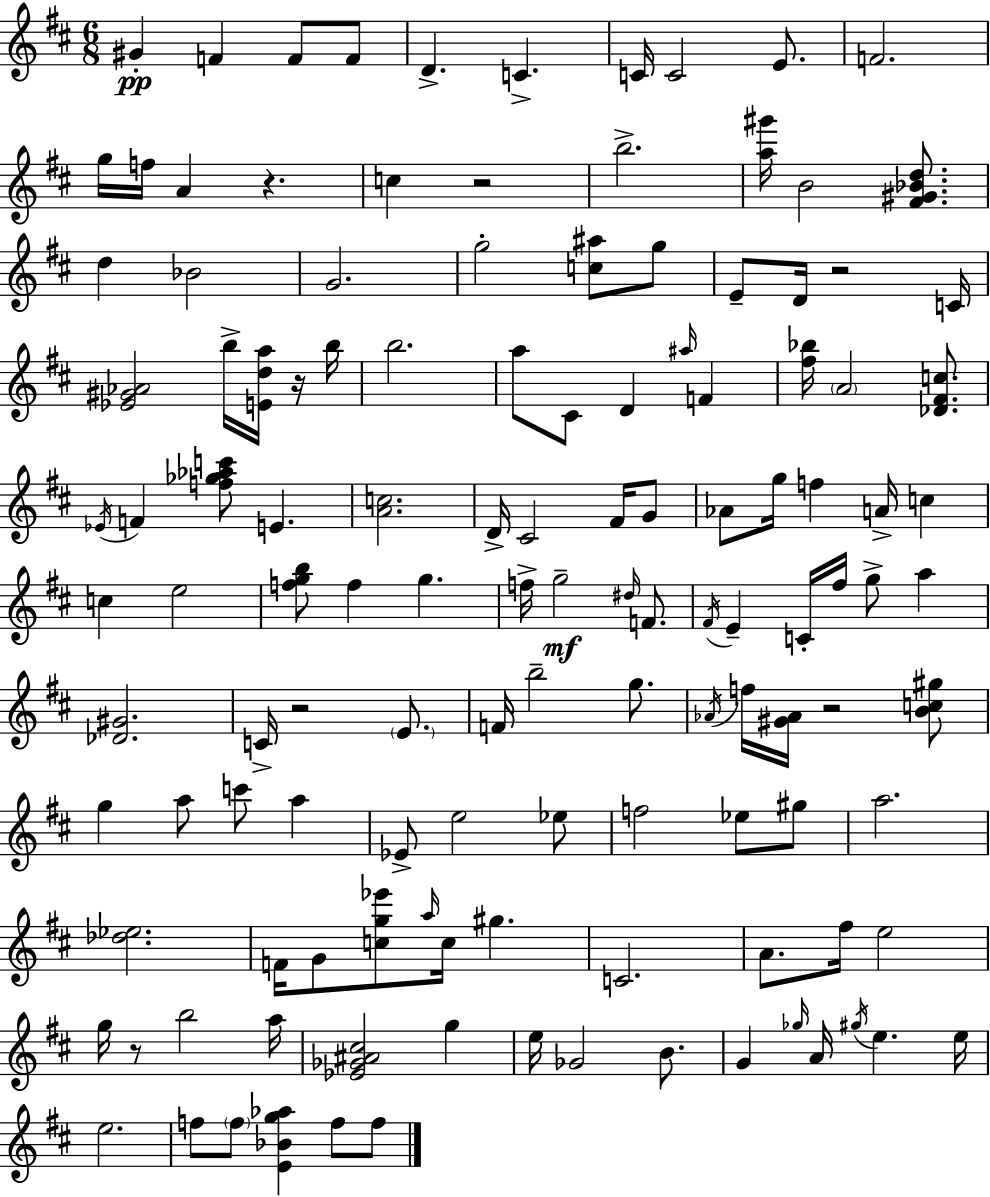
{
  \clef treble
  \numericTimeSignature
  \time 6/8
  \key d \major
  gis'4-.\pp f'4 f'8 f'8 | d'4.-> c'4.-> | c'16 c'2 e'8. | f'2. | \break g''16 f''16 a'4 r4. | c''4 r2 | b''2.-> | <a'' gis'''>16 b'2 <fis' gis' bes' d''>8. | \break d''4 bes'2 | g'2. | g''2-. <c'' ais''>8 g''8 | e'8-- d'16 r2 c'16 | \break <ees' gis' aes'>2 b''16-> <e' d'' a''>16 r16 b''16 | b''2. | a''8 cis'8 d'4 \grace { ais''16 } f'4 | <fis'' bes''>16 \parenthesize a'2 <des' fis' c''>8. | \break \acciaccatura { ees'16 } f'4 <f'' ges'' aes'' c'''>8 e'4. | <a' c''>2. | d'16-> cis'2 fis'16 g'8 | aes'8 g''16 f''4 a'16-> c''4 | \break c''4 e''2 | <f'' g'' b''>8 f''4 g''4. | f''16-> g''2--\mf \grace { dis''16 } f'8. | \acciaccatura { fis'16 } e'4-- c'16-. fis''16 g''8-> a''4 | \break <des' gis'>2. | c'16-> r2 \parenthesize e'8. | f'16 b''2-- g''8. | \acciaccatura { aes'16 } f''16 <gis' aes'>16 r2 <b' c'' gis''>8 | \break g''4 a''8 c'''8 a''4 | ees'8-> e''2 ees''8 | f''2 ees''8 gis''8 | a''2. | \break <des'' ees''>2. | f'16 g'8 <c'' g'' ees'''>8 \grace { a''16 } c''16 gis''4. | c'2. | a'8. fis''16 e''2 | \break g''16 r8 b''2 a''16 | <ees' ges' ais' cis''>2 g''4 | e''16 ges'2 b'8. | g'4 \grace { ges''16 } a'16 \acciaccatura { gis''16 } e''4. e''16 | \break e''2. | f''8 \parenthesize f''8 <e' bes' g'' aes''>4 f''8 f''8 | \bar "|."
}